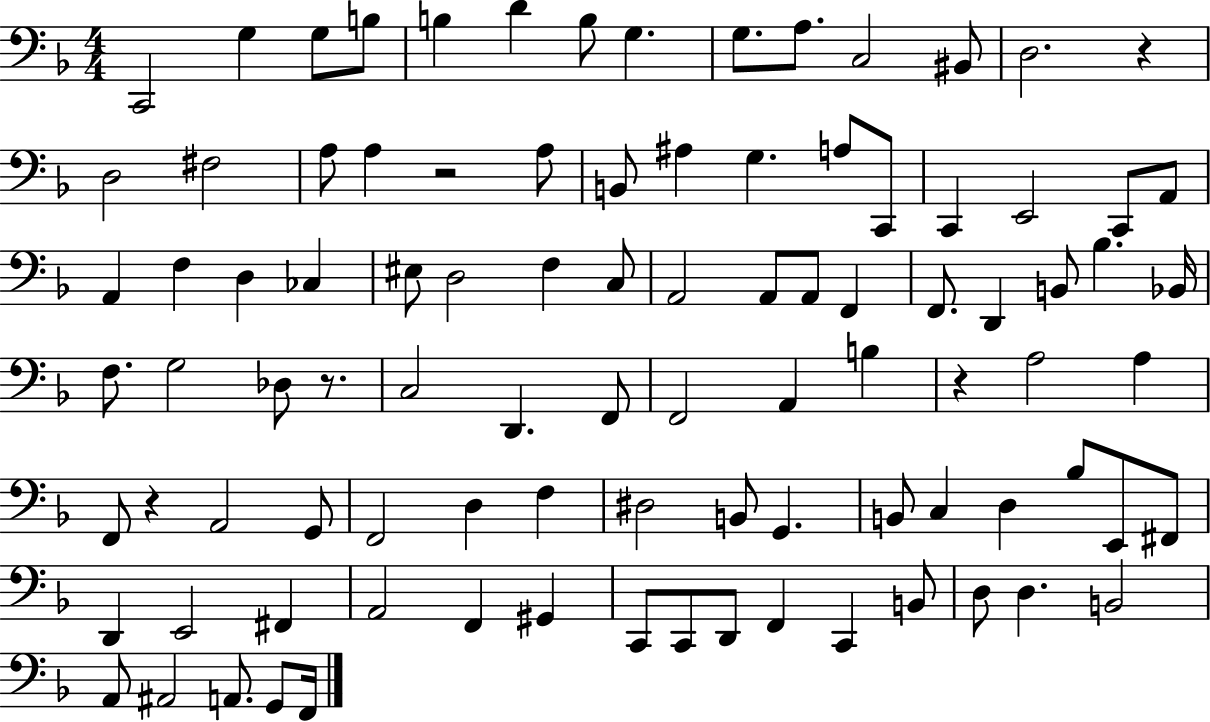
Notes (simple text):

C2/h G3/q G3/e B3/e B3/q D4/q B3/e G3/q. G3/e. A3/e. C3/h B#2/e D3/h. R/q D3/h F#3/h A3/e A3/q R/h A3/e B2/e A#3/q G3/q. A3/e C2/e C2/q E2/h C2/e A2/e A2/q F3/q D3/q Cb3/q E#3/e D3/h F3/q C3/e A2/h A2/e A2/e F2/q F2/e. D2/q B2/e Bb3/q. Bb2/s F3/e. G3/h Db3/e R/e. C3/h D2/q. F2/e F2/h A2/q B3/q R/q A3/h A3/q F2/e R/q A2/h G2/e F2/h D3/q F3/q D#3/h B2/e G2/q. B2/e C3/q D3/q Bb3/e E2/e F#2/e D2/q E2/h F#2/q A2/h F2/q G#2/q C2/e C2/e D2/e F2/q C2/q B2/e D3/e D3/q. B2/h A2/e A#2/h A2/e. G2/e F2/s